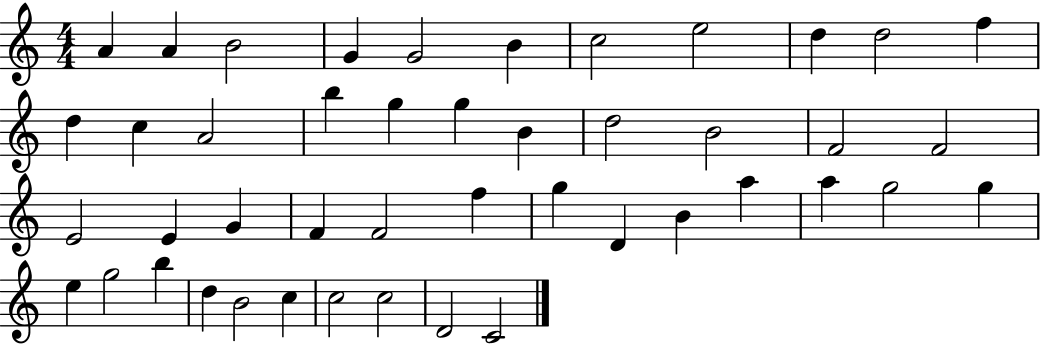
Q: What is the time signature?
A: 4/4